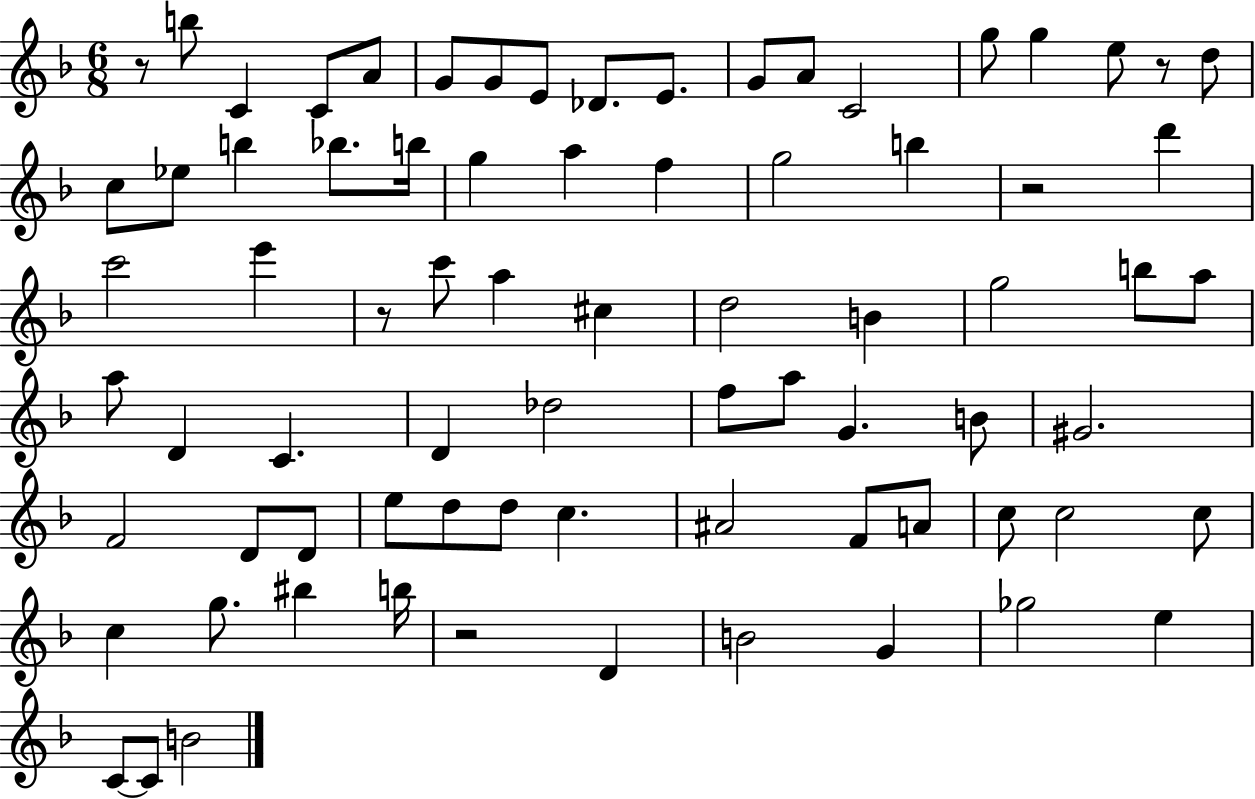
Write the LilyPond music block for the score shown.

{
  \clef treble
  \numericTimeSignature
  \time 6/8
  \key f \major
  r8 b''8 c'4 c'8 a'8 | g'8 g'8 e'8 des'8. e'8. | g'8 a'8 c'2 | g''8 g''4 e''8 r8 d''8 | \break c''8 ees''8 b''4 bes''8. b''16 | g''4 a''4 f''4 | g''2 b''4 | r2 d'''4 | \break c'''2 e'''4 | r8 c'''8 a''4 cis''4 | d''2 b'4 | g''2 b''8 a''8 | \break a''8 d'4 c'4. | d'4 des''2 | f''8 a''8 g'4. b'8 | gis'2. | \break f'2 d'8 d'8 | e''8 d''8 d''8 c''4. | ais'2 f'8 a'8 | c''8 c''2 c''8 | \break c''4 g''8. bis''4 b''16 | r2 d'4 | b'2 g'4 | ges''2 e''4 | \break c'8~ c'8 b'2 | \bar "|."
}